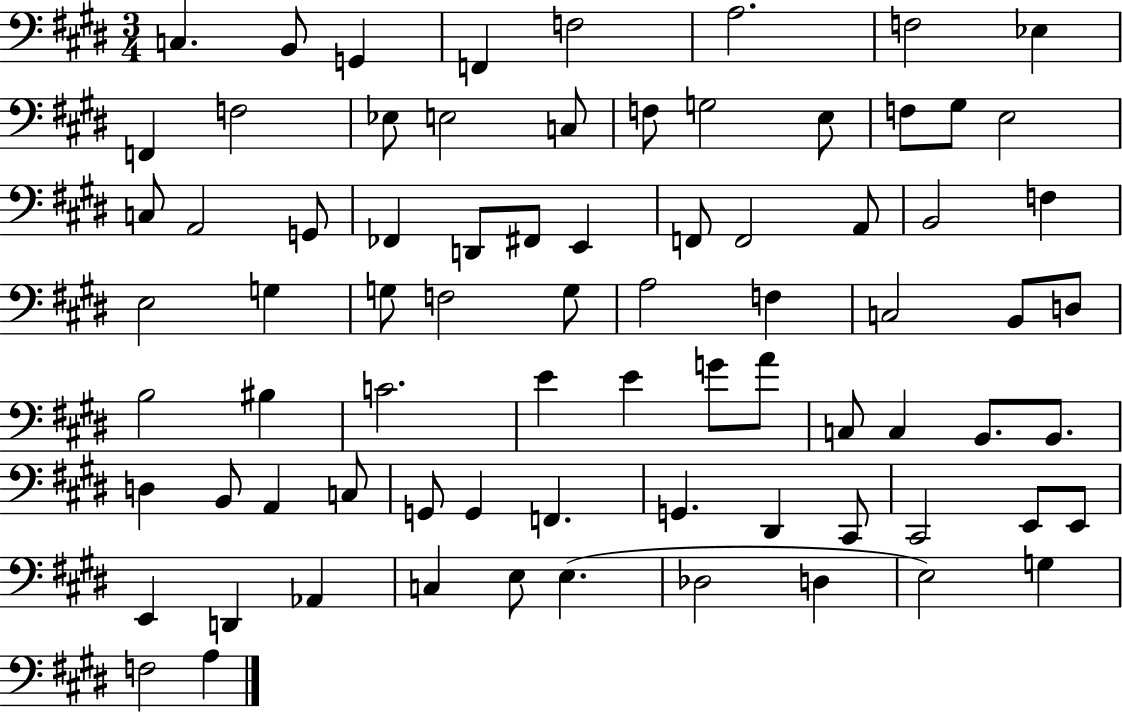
X:1
T:
M:3/4
L:1/8
K:E clef=bass
=C,3 B,, =G,,2 | =F,,2 =F,4 | A,6 | =F,4 _E,2 |
=F,,2 =F,4 | _E, =E,4 =C, | =F, =G,4 E, | =F, G, E,4 |
=C, A,,4 =G,, | _F,,2 =D,, ^F,, E,,2 | =F,, =F,,4 A,, | B,,4 =F,2 |
E,4 =G,2 | =G, =F,4 =G, | A,4 =F,2 | =C,4 B,, =D, |
B,4 ^B,2 | =C6 | E2 E2 =G A | =C, =C,2 B,,3/2 B,,3/2 |
=D,2 B,, A,,2 =C, | =G,, =G,,2 =F,,3 | =G,,3 D,,2 C,, | C,,4 E,, E,, |
E,,2 =D,,2 _A,,2 | =C,2 E, (E,3 | _D,4 =D,2 | E,4) =G,2 |
=F,4 A,2 |]